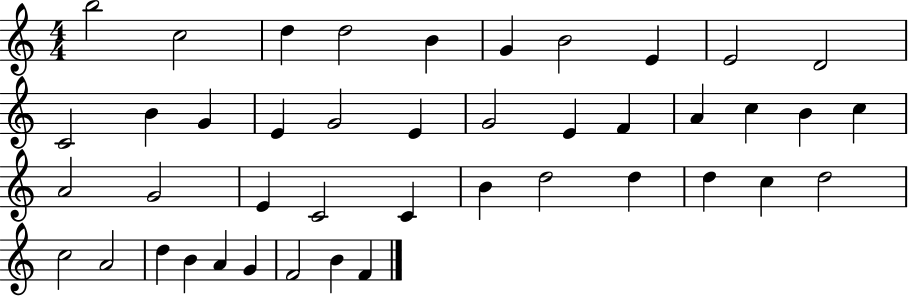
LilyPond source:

{
  \clef treble
  \numericTimeSignature
  \time 4/4
  \key c \major
  b''2 c''2 | d''4 d''2 b'4 | g'4 b'2 e'4 | e'2 d'2 | \break c'2 b'4 g'4 | e'4 g'2 e'4 | g'2 e'4 f'4 | a'4 c''4 b'4 c''4 | \break a'2 g'2 | e'4 c'2 c'4 | b'4 d''2 d''4 | d''4 c''4 d''2 | \break c''2 a'2 | d''4 b'4 a'4 g'4 | f'2 b'4 f'4 | \bar "|."
}